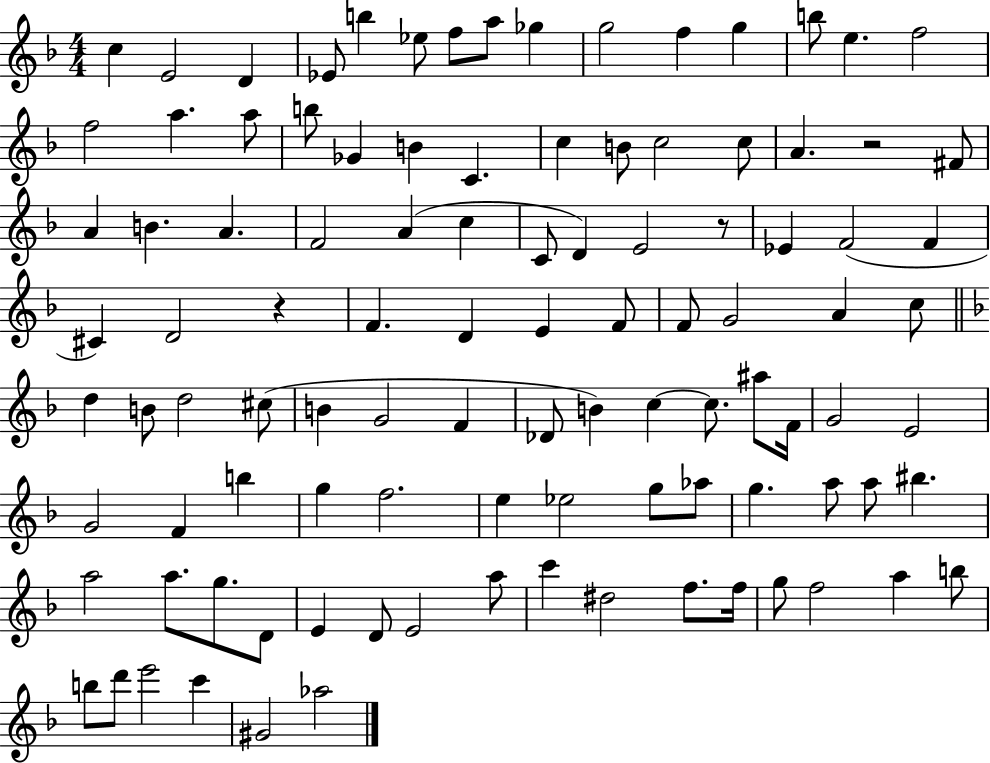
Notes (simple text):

C5/q E4/h D4/q Eb4/e B5/q Eb5/e F5/e A5/e Gb5/q G5/h F5/q G5/q B5/e E5/q. F5/h F5/h A5/q. A5/e B5/e Gb4/q B4/q C4/q. C5/q B4/e C5/h C5/e A4/q. R/h F#4/e A4/q B4/q. A4/q. F4/h A4/q C5/q C4/e D4/q E4/h R/e Eb4/q F4/h F4/q C#4/q D4/h R/q F4/q. D4/q E4/q F4/e F4/e G4/h A4/q C5/e D5/q B4/e D5/h C#5/e B4/q G4/h F4/q Db4/e B4/q C5/q C5/e. A#5/e F4/s G4/h E4/h G4/h F4/q B5/q G5/q F5/h. E5/q Eb5/h G5/e Ab5/e G5/q. A5/e A5/e B#5/q. A5/h A5/e. G5/e. D4/e E4/q D4/e E4/h A5/e C6/q D#5/h F5/e. F5/s G5/e F5/h A5/q B5/e B5/e D6/e E6/h C6/q G#4/h Ab5/h